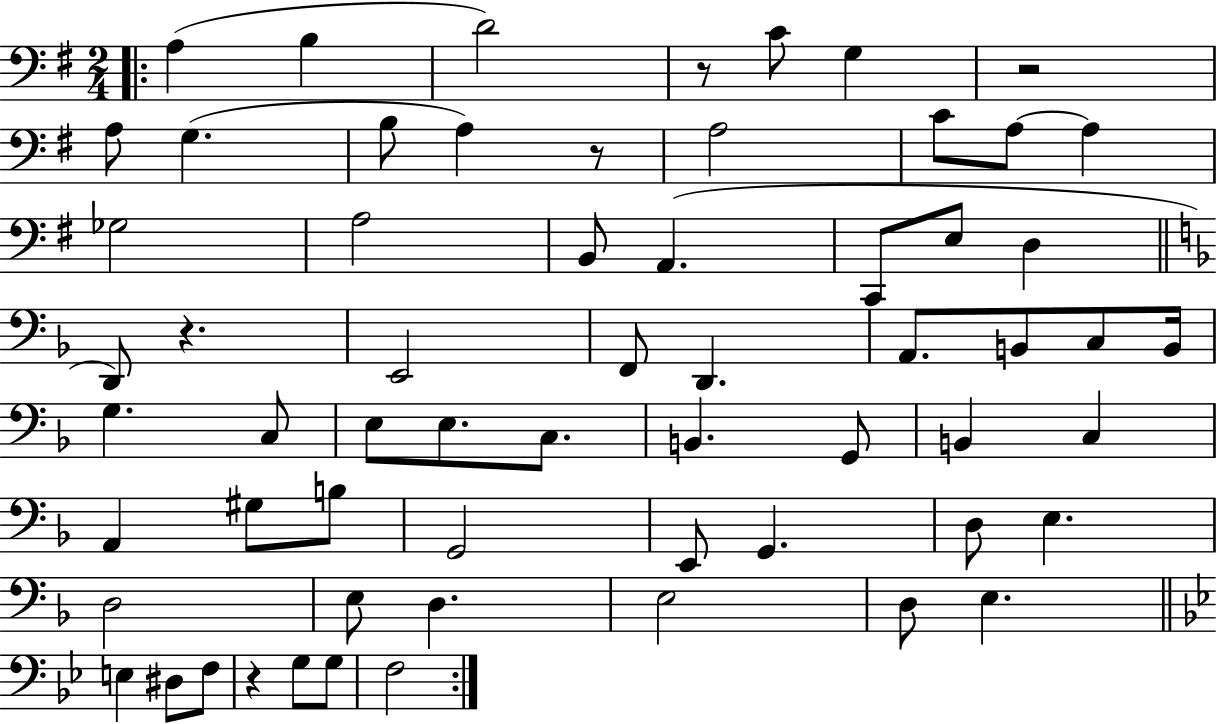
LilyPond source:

{
  \clef bass
  \numericTimeSignature
  \time 2/4
  \key g \major
  \repeat volta 2 { \bar ".|:" a4( b4 | d'2) | r8 c'8 g4 | r2 | \break a8 g4.( | b8 a4) r8 | a2 | c'8 a8~ a4 | \break ges2 | a2 | b,8 a,4.( | c,8 e8 d4 | \break \bar "||" \break \key d \minor d,8) r4. | e,2 | f,8 d,4. | a,8. b,8 c8 b,16 | \break g4. c8 | e8 e8. c8. | b,4. g,8 | b,4 c4 | \break a,4 gis8 b8 | g,2 | e,8 g,4. | d8 e4. | \break d2 | e8 d4. | e2 | d8 e4. | \break \bar "||" \break \key bes \major e4 dis8 f8 | r4 g8 g8 | f2 | }
}